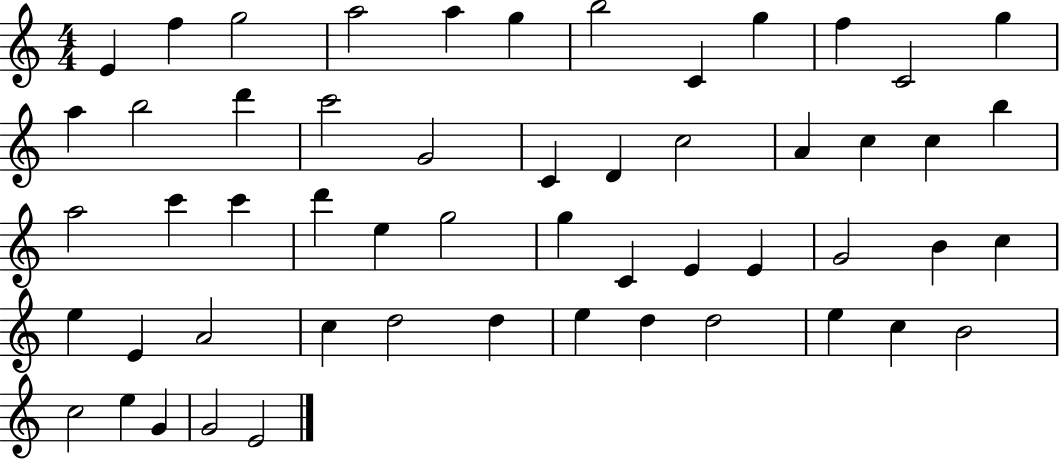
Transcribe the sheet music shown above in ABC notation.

X:1
T:
M:4/4
L:1/8
K:C
E2 f2 g4 | a4 a2 g2 | b4 C2 g2 | f2 C4 g2 |
a2 b4 d'2 | c'4 G4 | C2 D2 c4 | A2 c2 c2 b2 |
a4 c'2 c'2 | d'2 e2 g4 | g2 C2 E2 E2 | G4 B2 c2 |
e2 E2 A4 | c2 d4 d2 | e2 d2 d4 | e2 c2 B4 |
c4 e2 G2 | G4 E4 |]